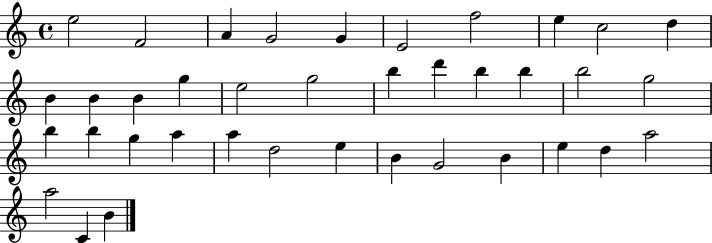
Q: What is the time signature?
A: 4/4